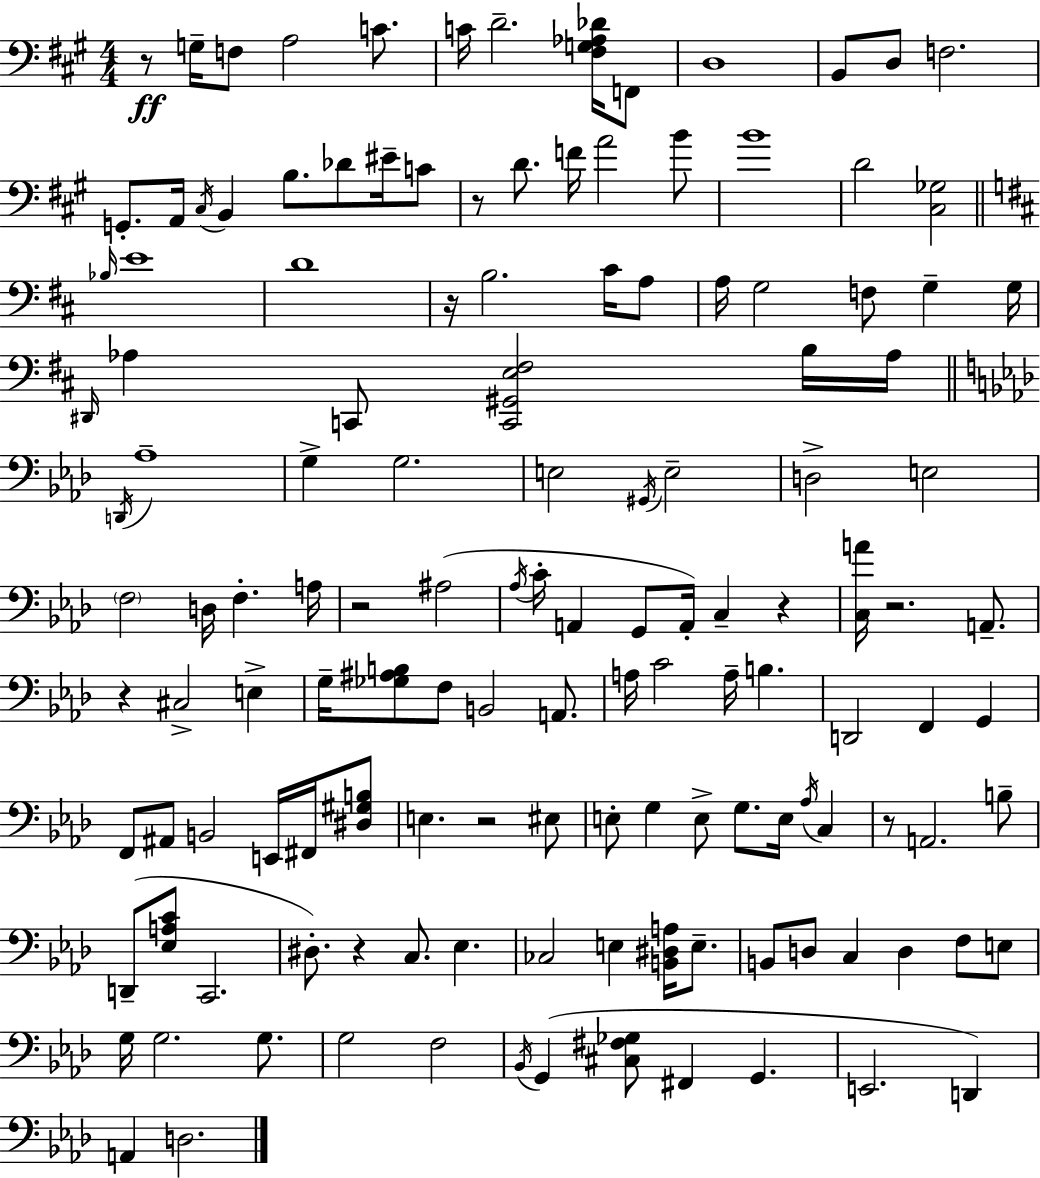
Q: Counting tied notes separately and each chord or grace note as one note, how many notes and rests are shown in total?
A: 137